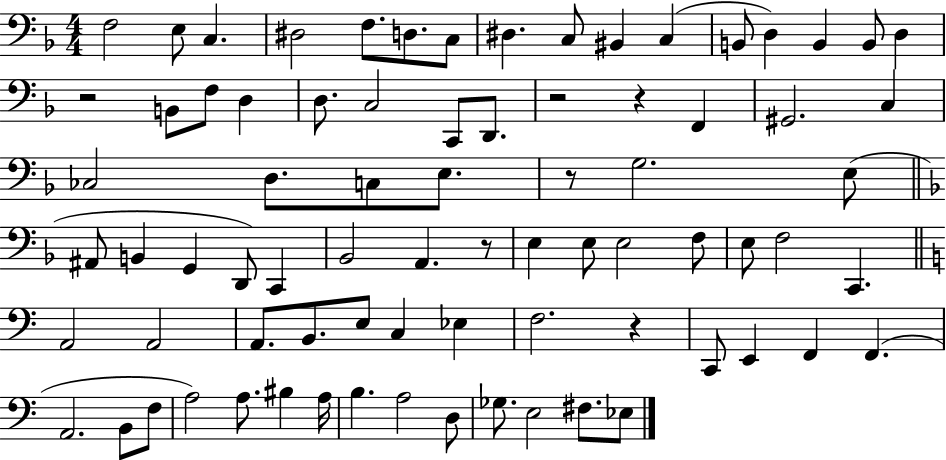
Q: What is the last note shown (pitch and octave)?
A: Eb3